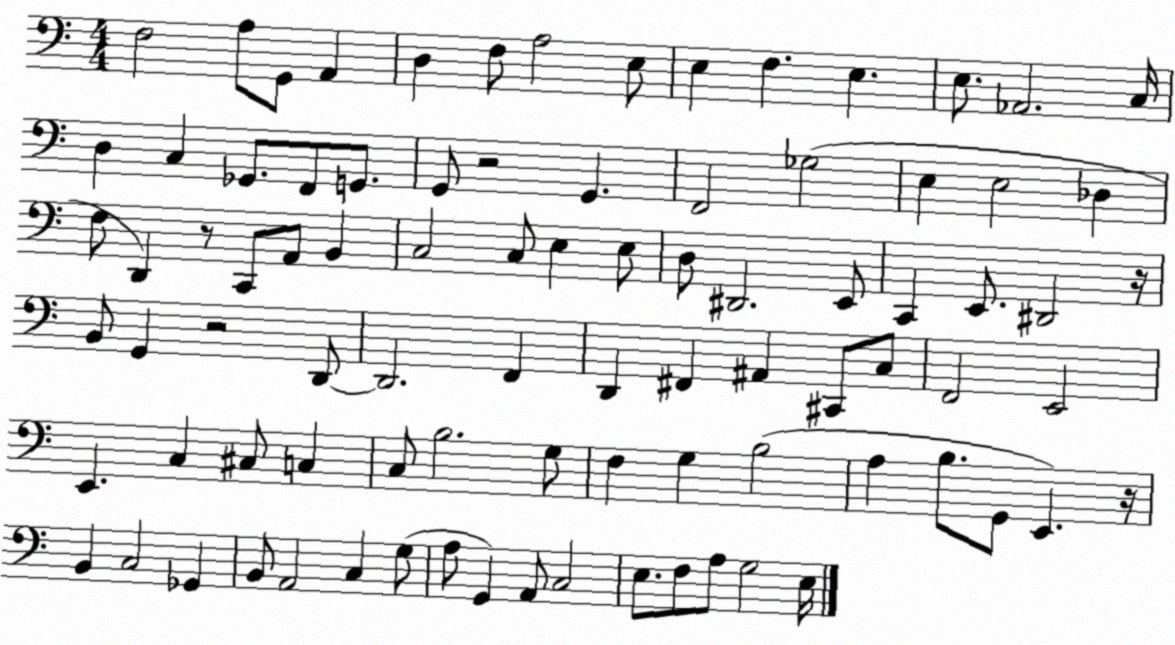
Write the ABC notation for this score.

X:1
T:
M:4/4
L:1/8
K:C clef=bass
F,4 A, G,, A,,2 | D,2 F, A,4 E, | E,2 F,3 E,3 | E,3/2 _A,,6 C,/2 |
D,2 C,2 _G,,3/2 F,, =G,,3/2 | G,, z4 G,,3 | F,,4 (_G,4 | E,2 E,4 _D,2 |
F, D,,2) z C,, A,, B,,2 | C,4 C, E,2 E, | D, ^D,,6 E,, | C,,2 E,,3/2 ^D,,4 z/2 |
B,, G,,2 z4 D,,- | D,,6 F,,2 | D,,2 ^F,,2 ^A,,2 ^C,, =C, | F,,4 E,,4 |
E,,3 C,2 ^C, =C,2 | C, B,6 G, | F,2 G,2 (B,4 | A,2 B,3/2 G,, E,,3) z/2 |
B,,2 C,4 _G,,2 | B,, A,,4 C,2 (G, | A, G,,2) A,, C,4 | E,3/2 F, A, G,4 E,/2 |]